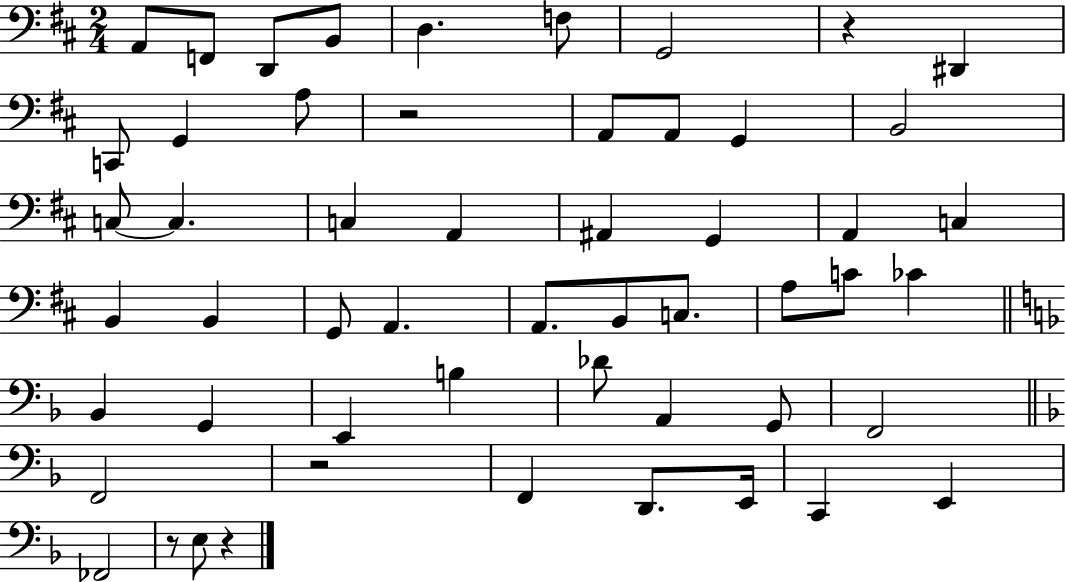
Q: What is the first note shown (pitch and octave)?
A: A2